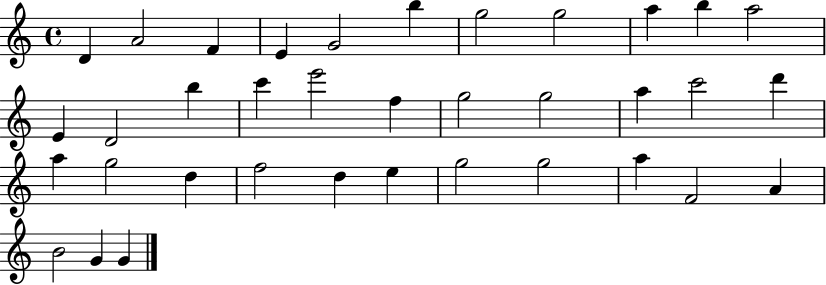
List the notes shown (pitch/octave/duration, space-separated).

D4/q A4/h F4/q E4/q G4/h B5/q G5/h G5/h A5/q B5/q A5/h E4/q D4/h B5/q C6/q E6/h F5/q G5/h G5/h A5/q C6/h D6/q A5/q G5/h D5/q F5/h D5/q E5/q G5/h G5/h A5/q F4/h A4/q B4/h G4/q G4/q